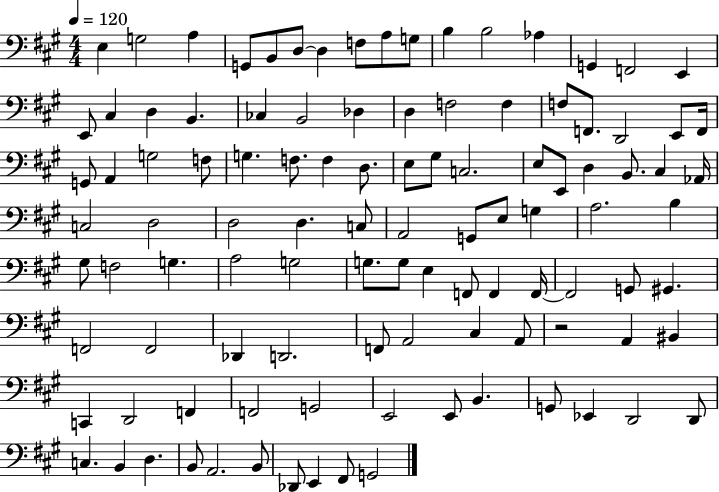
E3/q G3/h A3/q G2/e B2/e D3/e D3/q F3/e A3/e G3/e B3/q B3/h Ab3/q G2/q F2/h E2/q E2/e C#3/q D3/q B2/q. Cb3/q B2/h Db3/q D3/q F3/h F3/q F3/e F2/e. D2/h E2/e F2/s G2/e A2/q G3/h F3/e G3/q. F3/e. F3/q D3/e. E3/e G#3/e C3/h. E3/e E2/e D3/q B2/e. C#3/q Ab2/s C3/h D3/h D3/h D3/q. C3/e A2/h G2/e E3/e G3/q A3/h. B3/q G#3/e F3/h G3/q. A3/h G3/h G3/e. G3/e E3/q F2/e F2/q F2/s F2/h G2/e G#2/q. F2/h F2/h Db2/q D2/h. F2/e A2/h C#3/q A2/e R/h A2/q B#2/q C2/q D2/h F2/q F2/h G2/h E2/h E2/e B2/q. G2/e Eb2/q D2/h D2/e C3/q. B2/q D3/q. B2/e A2/h. B2/e Db2/e E2/q F#2/e G2/h